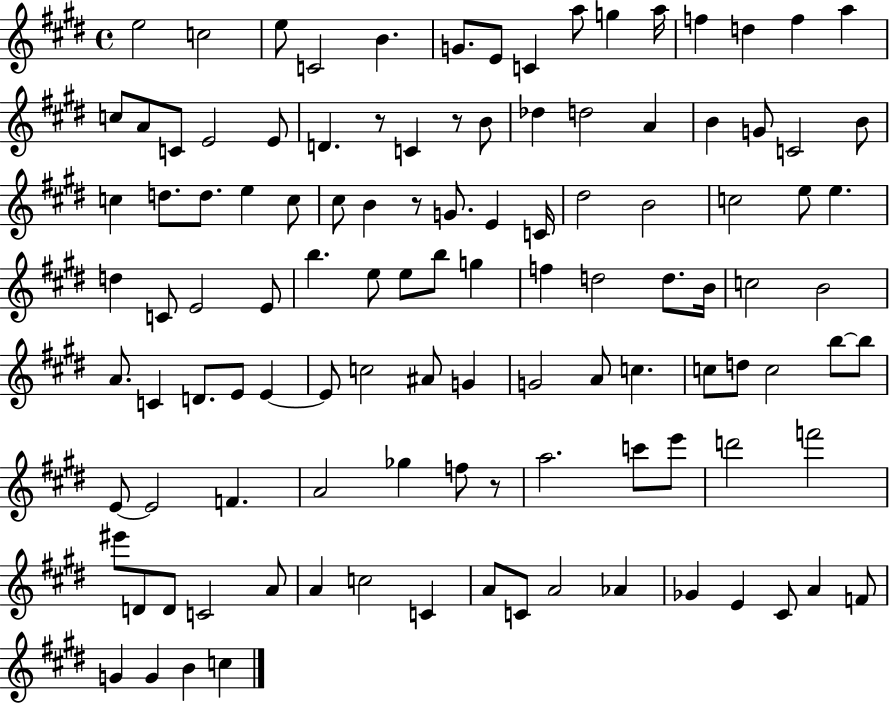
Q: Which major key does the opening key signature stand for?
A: E major